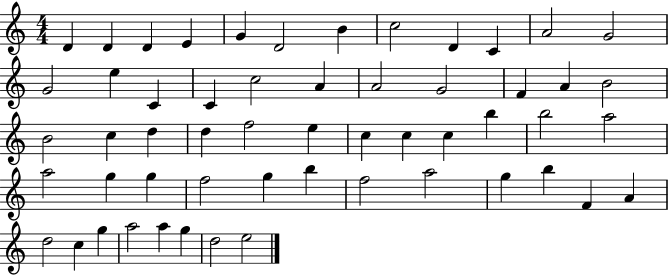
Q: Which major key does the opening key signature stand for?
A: C major